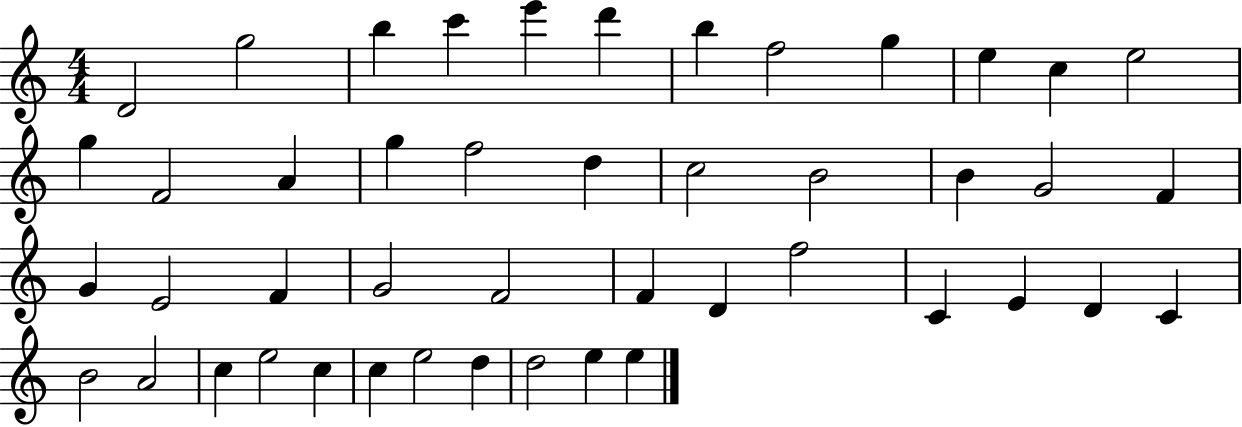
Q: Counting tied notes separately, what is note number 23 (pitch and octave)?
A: F4